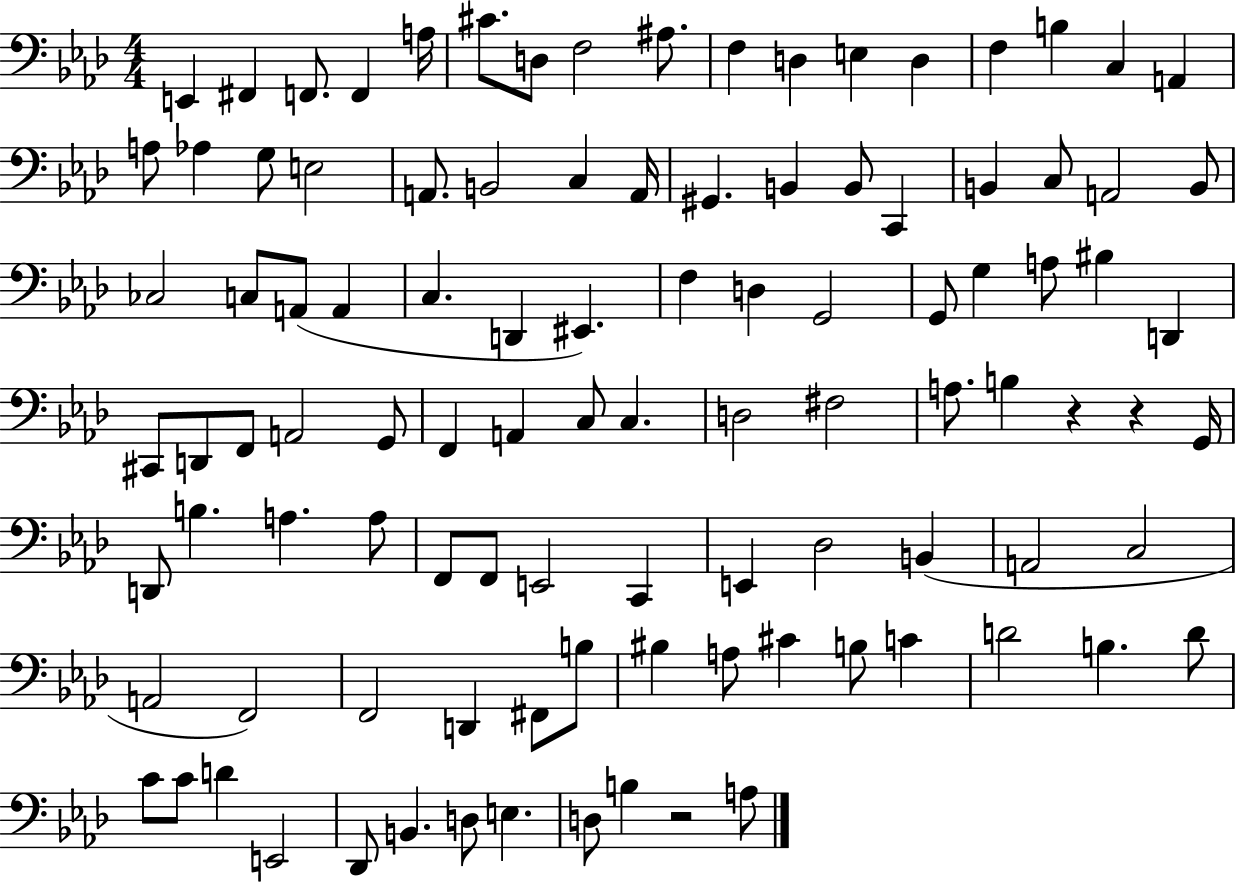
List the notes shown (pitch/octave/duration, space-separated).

E2/q F#2/q F2/e. F2/q A3/s C#4/e. D3/e F3/h A#3/e. F3/q D3/q E3/q D3/q F3/q B3/q C3/q A2/q A3/e Ab3/q G3/e E3/h A2/e. B2/h C3/q A2/s G#2/q. B2/q B2/e C2/q B2/q C3/e A2/h B2/e Cb3/h C3/e A2/e A2/q C3/q. D2/q E#2/q. F3/q D3/q G2/h G2/e G3/q A3/e B#3/q D2/q C#2/e D2/e F2/e A2/h G2/e F2/q A2/q C3/e C3/q. D3/h F#3/h A3/e. B3/q R/q R/q G2/s D2/e B3/q. A3/q. A3/e F2/e F2/e E2/h C2/q E2/q Db3/h B2/q A2/h C3/h A2/h F2/h F2/h D2/q F#2/e B3/e B#3/q A3/e C#4/q B3/e C4/q D4/h B3/q. D4/e C4/e C4/e D4/q E2/h Db2/e B2/q. D3/e E3/q. D3/e B3/q R/h A3/e